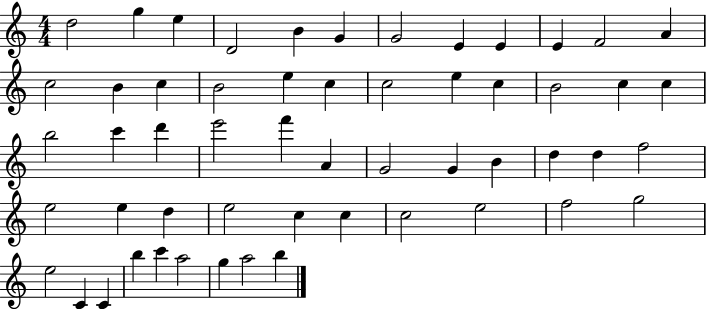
X:1
T:
M:4/4
L:1/8
K:C
d4 g2 e2 | D4 B2 G2 | G4 E2 E2 | E2 F4 A2 |
c4 B2 c2 | B4 e2 c2 | c4 e2 c2 | B4 c2 c2 |
b4 c'2 d'2 | e'4 f'2 A2 | G4 G2 B2 | d2 d2 f4 |
e4 e2 d2 | e4 c2 c2 | c4 e4 | f4 g4 |
e4 C2 C2 | b2 c'2 a4 | g2 a4 b2 |]